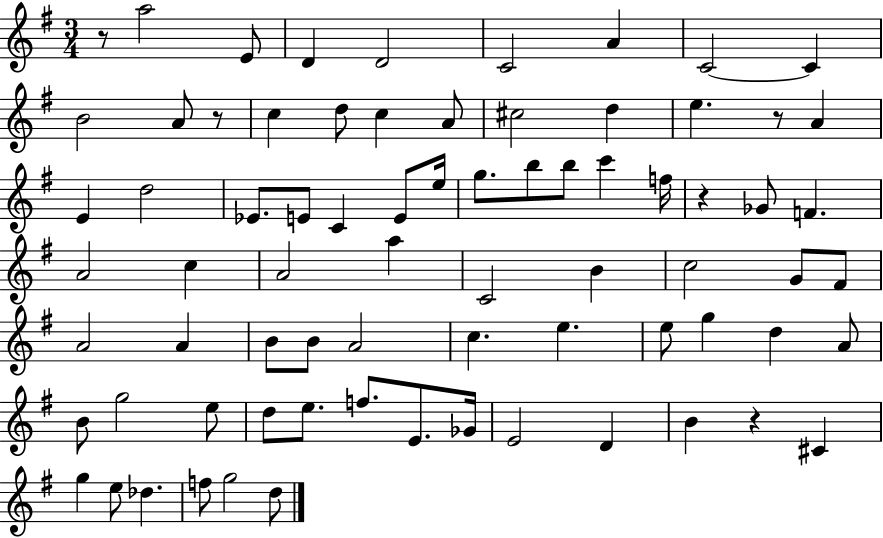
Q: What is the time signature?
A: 3/4